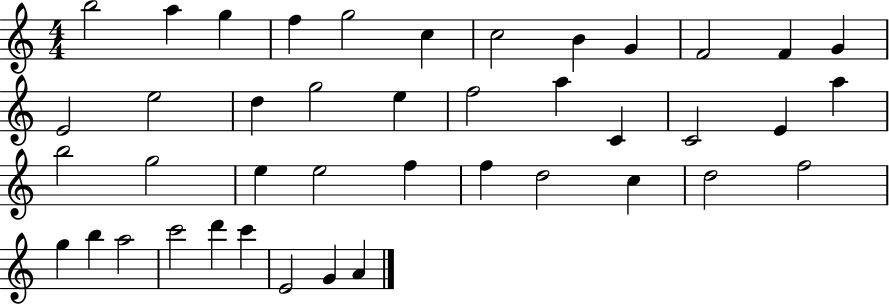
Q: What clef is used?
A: treble